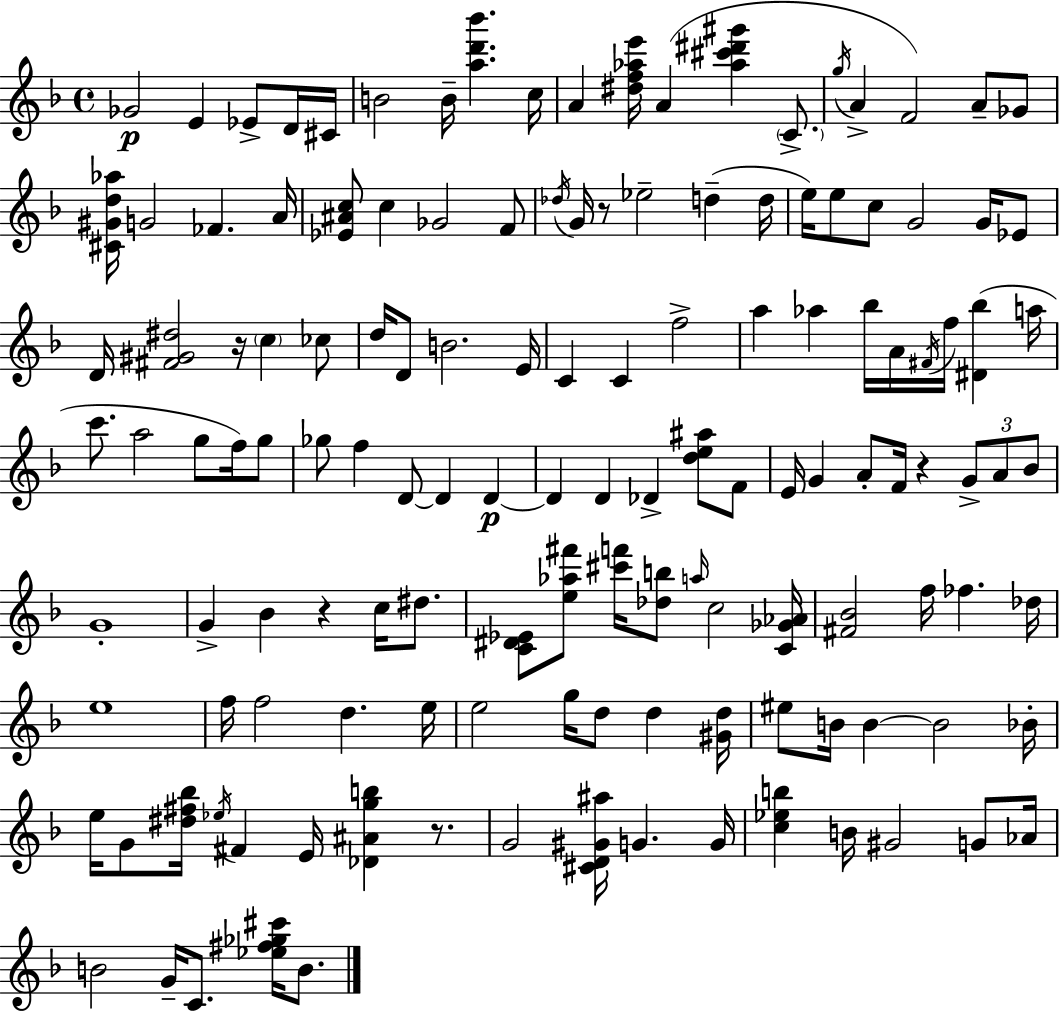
Gb4/h E4/q Eb4/e D4/s C#4/s B4/h B4/s [A5,D6,Bb6]/q. C5/s A4/q [D#5,F5,Ab5,E6]/s A4/q [Ab5,C#6,D#6,G#6]/q C4/e. {G5/s} A4/q F4/h A4/e Gb4/e [C#4,G#4,D5,Ab5]/s G4/h Fb4/q. A4/s [Eb4,A#4,C5]/e C5/q Gb4/h F4/e {Db5/s} G4/s R/e Eb5/h D5/q D5/s E5/s E5/e C5/e G4/h G4/s Eb4/e D4/s [F#4,G#4,D#5]/h R/s C5/q Cb5/e D5/s D4/e B4/h. E4/s C4/q C4/q F5/h A5/q Ab5/q Bb5/s A4/s {F#4/s} F5/s [D#4,Bb5]/q A5/s C6/e. A5/h G5/e F5/s G5/e Gb5/e F5/q D4/e D4/q D4/q D4/q D4/q Db4/q [D5,E5,A#5]/e F4/e E4/s G4/q A4/e F4/s R/q 3(G4/e A4/e Bb4/e) G4/w G4/q Bb4/q R/q C5/s D#5/e. [C4,D#4,Eb4]/e [E5,Ab5,F#6]/e [C#6,F6]/s [Db5,B5]/e {A5/s} C5/h [C4,Gb4,Ab4]/s [F#4,Bb4]/h F5/s Fb5/q. Db5/s E5/w F5/s F5/h D5/q. E5/s E5/h G5/s D5/e D5/q [G#4,D5]/s E#5/e B4/s B4/q B4/h Bb4/s E5/s G4/e [D#5,F#5,Bb5]/s {Eb5/s} F#4/q E4/s [Db4,A#4,G5,B5]/q R/e. G4/h [C#4,D4,G#4,A#5]/s G4/q. G4/s [C5,Eb5,B5]/q B4/s G#4/h G4/e Ab4/s B4/h G4/s C4/e. [Eb5,F#5,Gb5,C#6]/s B4/e.